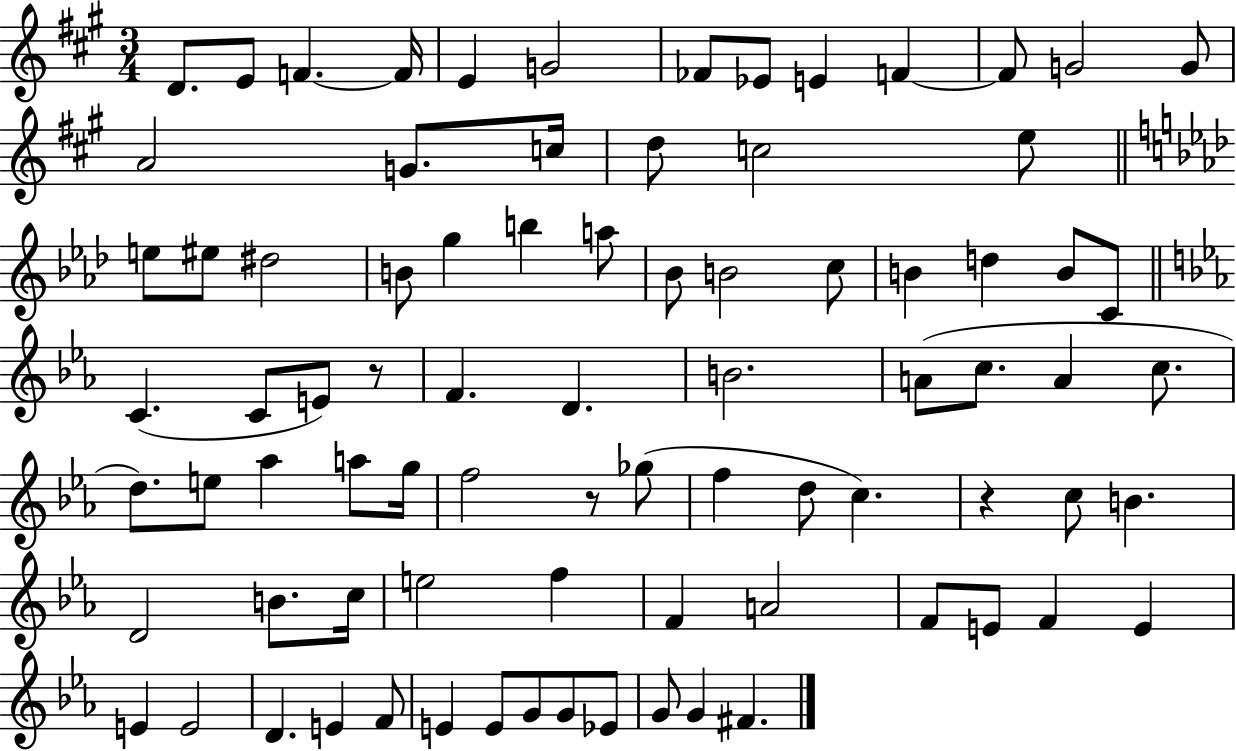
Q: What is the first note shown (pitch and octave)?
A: D4